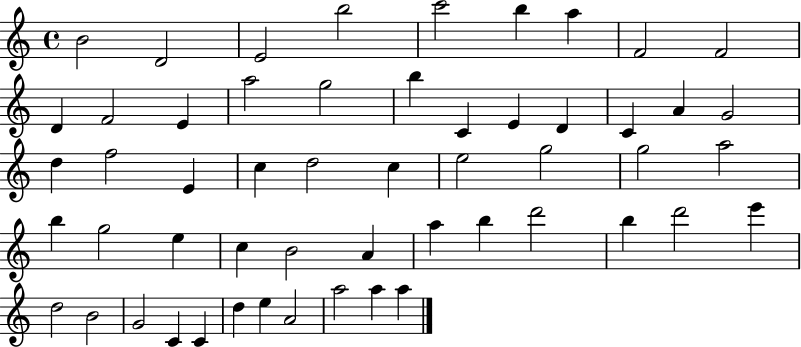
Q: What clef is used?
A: treble